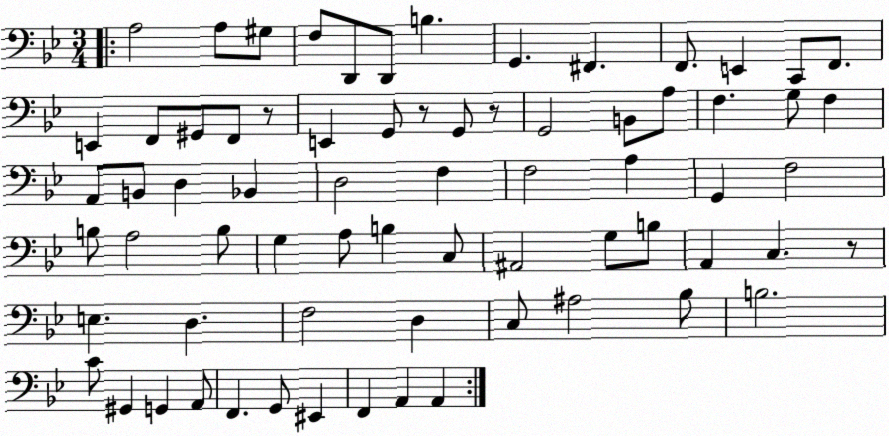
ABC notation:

X:1
T:
M:3/4
L:1/8
K:Bb clef=bass
|: A,4 A, ^G, | F, D,, D,, =B,3 | G,,3 ^F,,3 | F,,3/2 =E,,2 C,, F,,3/2 |
=E,,2 F,, ^G,, F,, z | =E,,2 G,, z G,, z | G,,4 =B,, A, | F,3 G, F,2 |
A,, =B,, D,2 _B,,2 | D,4 F,2 | F,4 A,2 | G,,2 F,4 |
=B, A,4 =B, | G,2 A, =B,2 C, | ^A,,4 G, =B, | A,,2 C,3 z |
=E,3 D,3 | F,4 D,2 | C, ^A,4 B, | =B,6 |
C ^G,,2 =G,,2 A,, | F,,3 G,, ^E,,2 | F,,2 A,,2 A,,2 :|